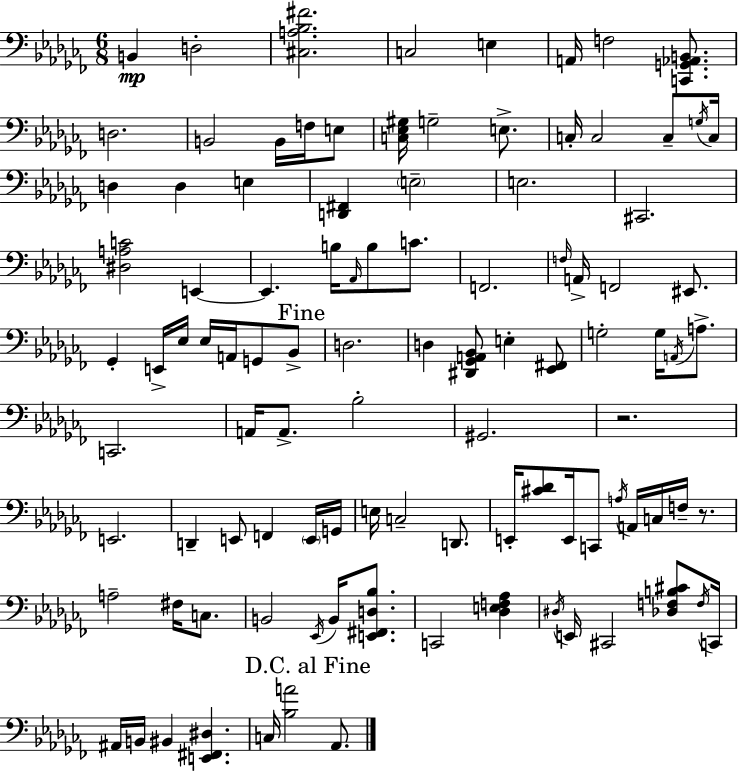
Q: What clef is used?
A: bass